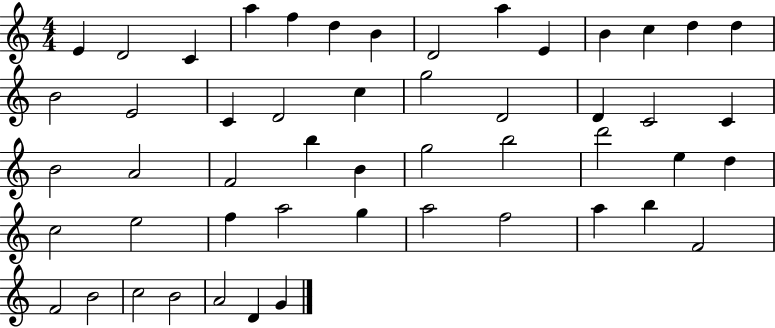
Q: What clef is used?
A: treble